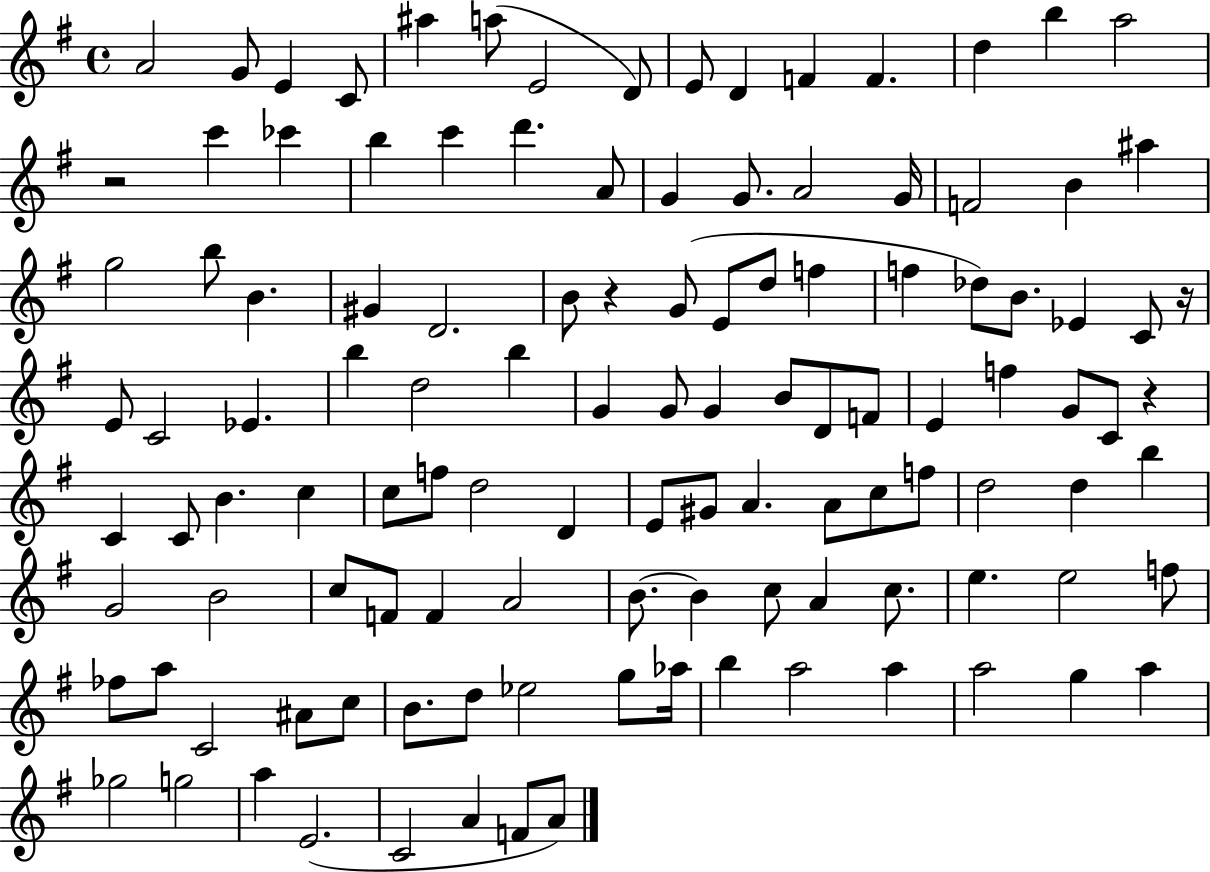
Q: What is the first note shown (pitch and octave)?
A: A4